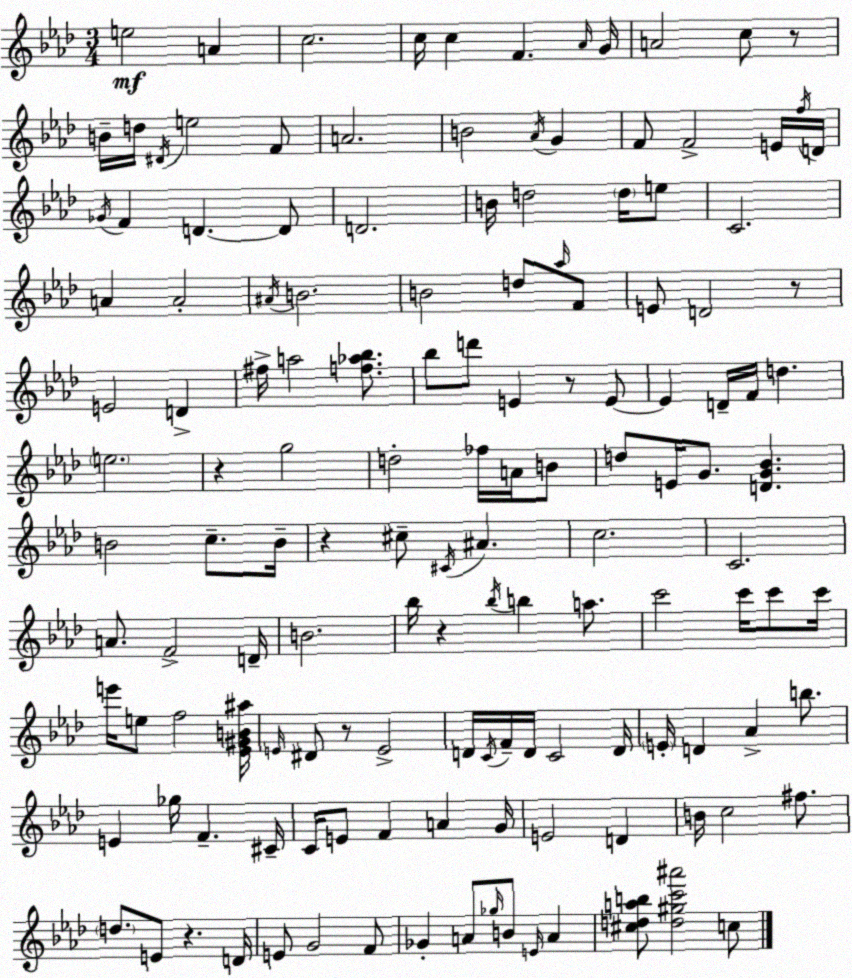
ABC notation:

X:1
T:
M:3/4
L:1/8
K:Fm
!mf!=e4 =A2 | c6 | c/2 c2 F3 {A/2} G/2 | =A4 c z |
!tenuto!=B/2 =d/2 {/^D/2} =e4 F | =A6 | =B4 {/A/2} G2 | F !accent!F4 =E/2 {/f/2} =D/2 |
{/_G/2} F2 =D3- =D | =D6 | =B/2 =d4 =d/2 =e | C6 |
=A2 .=A4 | {/^A/2} =B6 | =B4 =d {a/2} F | =E =D4 z |
=E4 !accent!=D2 | !accent!^f/2 =a4 [=f_ab]3/2 | b =d' =E2 z =E- | =E2 !tenuto!=D/2 F/2 =d3 |
=e6 | z2 g4 | .=d4 _f/2 =A/2 =B | =d =E/2 G3/2 [=DGB]3 |
=B4 !tenuto!c3/2 !tenuto!=B/2 | z2 !tenuto!^c {/^C/2} ^A3 | c6 | C6 |
=A3/2 !accent!F4 !tenuto!=D/2 | =B6 | b/2 z2 {/b/2} =b2 =a3/2 | c'4 c'/2 c' c'/2 |
=e'/2 =e f4 [_E^G=B^a]/2 | {=E/2} ^D z !accent!=E4 | =D/2 {/C/2} !tenuto!F/2 =D/2 C4 =D/2 | .=E/2 =D2 !accent!A2 =b3/2 |
=E2 _g/2 !tenuto!F3 !tenuto!^C/2 | C/2 =E F2 =A2 G/2 | =E4 =D2 | =B/2 c4 ^f3/2 |
=d3/2 =E z3 =D/2 | =E G4 F | ._G2 =A {_g/2} =B {=E/2} =A2 | [^c=d=a=b] [=d^g=c'^a']4 =c |]